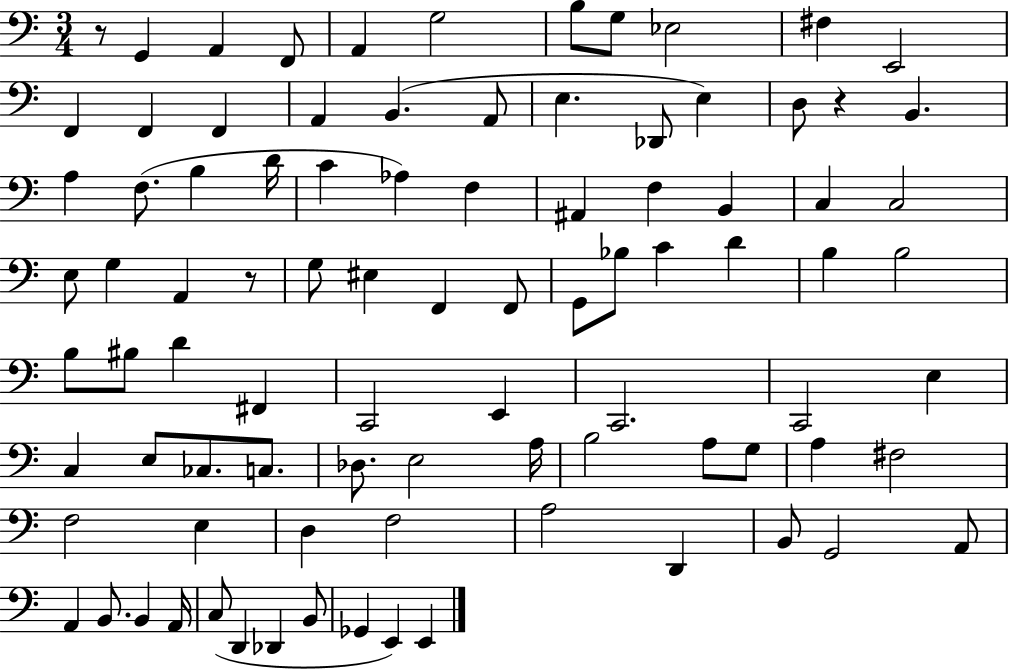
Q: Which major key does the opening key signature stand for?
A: C major